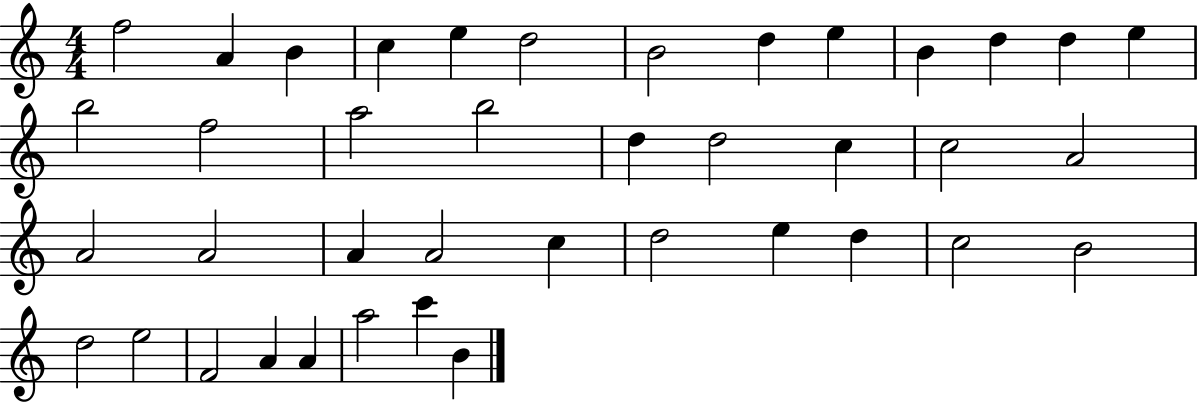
{
  \clef treble
  \numericTimeSignature
  \time 4/4
  \key c \major
  f''2 a'4 b'4 | c''4 e''4 d''2 | b'2 d''4 e''4 | b'4 d''4 d''4 e''4 | \break b''2 f''2 | a''2 b''2 | d''4 d''2 c''4 | c''2 a'2 | \break a'2 a'2 | a'4 a'2 c''4 | d''2 e''4 d''4 | c''2 b'2 | \break d''2 e''2 | f'2 a'4 a'4 | a''2 c'''4 b'4 | \bar "|."
}